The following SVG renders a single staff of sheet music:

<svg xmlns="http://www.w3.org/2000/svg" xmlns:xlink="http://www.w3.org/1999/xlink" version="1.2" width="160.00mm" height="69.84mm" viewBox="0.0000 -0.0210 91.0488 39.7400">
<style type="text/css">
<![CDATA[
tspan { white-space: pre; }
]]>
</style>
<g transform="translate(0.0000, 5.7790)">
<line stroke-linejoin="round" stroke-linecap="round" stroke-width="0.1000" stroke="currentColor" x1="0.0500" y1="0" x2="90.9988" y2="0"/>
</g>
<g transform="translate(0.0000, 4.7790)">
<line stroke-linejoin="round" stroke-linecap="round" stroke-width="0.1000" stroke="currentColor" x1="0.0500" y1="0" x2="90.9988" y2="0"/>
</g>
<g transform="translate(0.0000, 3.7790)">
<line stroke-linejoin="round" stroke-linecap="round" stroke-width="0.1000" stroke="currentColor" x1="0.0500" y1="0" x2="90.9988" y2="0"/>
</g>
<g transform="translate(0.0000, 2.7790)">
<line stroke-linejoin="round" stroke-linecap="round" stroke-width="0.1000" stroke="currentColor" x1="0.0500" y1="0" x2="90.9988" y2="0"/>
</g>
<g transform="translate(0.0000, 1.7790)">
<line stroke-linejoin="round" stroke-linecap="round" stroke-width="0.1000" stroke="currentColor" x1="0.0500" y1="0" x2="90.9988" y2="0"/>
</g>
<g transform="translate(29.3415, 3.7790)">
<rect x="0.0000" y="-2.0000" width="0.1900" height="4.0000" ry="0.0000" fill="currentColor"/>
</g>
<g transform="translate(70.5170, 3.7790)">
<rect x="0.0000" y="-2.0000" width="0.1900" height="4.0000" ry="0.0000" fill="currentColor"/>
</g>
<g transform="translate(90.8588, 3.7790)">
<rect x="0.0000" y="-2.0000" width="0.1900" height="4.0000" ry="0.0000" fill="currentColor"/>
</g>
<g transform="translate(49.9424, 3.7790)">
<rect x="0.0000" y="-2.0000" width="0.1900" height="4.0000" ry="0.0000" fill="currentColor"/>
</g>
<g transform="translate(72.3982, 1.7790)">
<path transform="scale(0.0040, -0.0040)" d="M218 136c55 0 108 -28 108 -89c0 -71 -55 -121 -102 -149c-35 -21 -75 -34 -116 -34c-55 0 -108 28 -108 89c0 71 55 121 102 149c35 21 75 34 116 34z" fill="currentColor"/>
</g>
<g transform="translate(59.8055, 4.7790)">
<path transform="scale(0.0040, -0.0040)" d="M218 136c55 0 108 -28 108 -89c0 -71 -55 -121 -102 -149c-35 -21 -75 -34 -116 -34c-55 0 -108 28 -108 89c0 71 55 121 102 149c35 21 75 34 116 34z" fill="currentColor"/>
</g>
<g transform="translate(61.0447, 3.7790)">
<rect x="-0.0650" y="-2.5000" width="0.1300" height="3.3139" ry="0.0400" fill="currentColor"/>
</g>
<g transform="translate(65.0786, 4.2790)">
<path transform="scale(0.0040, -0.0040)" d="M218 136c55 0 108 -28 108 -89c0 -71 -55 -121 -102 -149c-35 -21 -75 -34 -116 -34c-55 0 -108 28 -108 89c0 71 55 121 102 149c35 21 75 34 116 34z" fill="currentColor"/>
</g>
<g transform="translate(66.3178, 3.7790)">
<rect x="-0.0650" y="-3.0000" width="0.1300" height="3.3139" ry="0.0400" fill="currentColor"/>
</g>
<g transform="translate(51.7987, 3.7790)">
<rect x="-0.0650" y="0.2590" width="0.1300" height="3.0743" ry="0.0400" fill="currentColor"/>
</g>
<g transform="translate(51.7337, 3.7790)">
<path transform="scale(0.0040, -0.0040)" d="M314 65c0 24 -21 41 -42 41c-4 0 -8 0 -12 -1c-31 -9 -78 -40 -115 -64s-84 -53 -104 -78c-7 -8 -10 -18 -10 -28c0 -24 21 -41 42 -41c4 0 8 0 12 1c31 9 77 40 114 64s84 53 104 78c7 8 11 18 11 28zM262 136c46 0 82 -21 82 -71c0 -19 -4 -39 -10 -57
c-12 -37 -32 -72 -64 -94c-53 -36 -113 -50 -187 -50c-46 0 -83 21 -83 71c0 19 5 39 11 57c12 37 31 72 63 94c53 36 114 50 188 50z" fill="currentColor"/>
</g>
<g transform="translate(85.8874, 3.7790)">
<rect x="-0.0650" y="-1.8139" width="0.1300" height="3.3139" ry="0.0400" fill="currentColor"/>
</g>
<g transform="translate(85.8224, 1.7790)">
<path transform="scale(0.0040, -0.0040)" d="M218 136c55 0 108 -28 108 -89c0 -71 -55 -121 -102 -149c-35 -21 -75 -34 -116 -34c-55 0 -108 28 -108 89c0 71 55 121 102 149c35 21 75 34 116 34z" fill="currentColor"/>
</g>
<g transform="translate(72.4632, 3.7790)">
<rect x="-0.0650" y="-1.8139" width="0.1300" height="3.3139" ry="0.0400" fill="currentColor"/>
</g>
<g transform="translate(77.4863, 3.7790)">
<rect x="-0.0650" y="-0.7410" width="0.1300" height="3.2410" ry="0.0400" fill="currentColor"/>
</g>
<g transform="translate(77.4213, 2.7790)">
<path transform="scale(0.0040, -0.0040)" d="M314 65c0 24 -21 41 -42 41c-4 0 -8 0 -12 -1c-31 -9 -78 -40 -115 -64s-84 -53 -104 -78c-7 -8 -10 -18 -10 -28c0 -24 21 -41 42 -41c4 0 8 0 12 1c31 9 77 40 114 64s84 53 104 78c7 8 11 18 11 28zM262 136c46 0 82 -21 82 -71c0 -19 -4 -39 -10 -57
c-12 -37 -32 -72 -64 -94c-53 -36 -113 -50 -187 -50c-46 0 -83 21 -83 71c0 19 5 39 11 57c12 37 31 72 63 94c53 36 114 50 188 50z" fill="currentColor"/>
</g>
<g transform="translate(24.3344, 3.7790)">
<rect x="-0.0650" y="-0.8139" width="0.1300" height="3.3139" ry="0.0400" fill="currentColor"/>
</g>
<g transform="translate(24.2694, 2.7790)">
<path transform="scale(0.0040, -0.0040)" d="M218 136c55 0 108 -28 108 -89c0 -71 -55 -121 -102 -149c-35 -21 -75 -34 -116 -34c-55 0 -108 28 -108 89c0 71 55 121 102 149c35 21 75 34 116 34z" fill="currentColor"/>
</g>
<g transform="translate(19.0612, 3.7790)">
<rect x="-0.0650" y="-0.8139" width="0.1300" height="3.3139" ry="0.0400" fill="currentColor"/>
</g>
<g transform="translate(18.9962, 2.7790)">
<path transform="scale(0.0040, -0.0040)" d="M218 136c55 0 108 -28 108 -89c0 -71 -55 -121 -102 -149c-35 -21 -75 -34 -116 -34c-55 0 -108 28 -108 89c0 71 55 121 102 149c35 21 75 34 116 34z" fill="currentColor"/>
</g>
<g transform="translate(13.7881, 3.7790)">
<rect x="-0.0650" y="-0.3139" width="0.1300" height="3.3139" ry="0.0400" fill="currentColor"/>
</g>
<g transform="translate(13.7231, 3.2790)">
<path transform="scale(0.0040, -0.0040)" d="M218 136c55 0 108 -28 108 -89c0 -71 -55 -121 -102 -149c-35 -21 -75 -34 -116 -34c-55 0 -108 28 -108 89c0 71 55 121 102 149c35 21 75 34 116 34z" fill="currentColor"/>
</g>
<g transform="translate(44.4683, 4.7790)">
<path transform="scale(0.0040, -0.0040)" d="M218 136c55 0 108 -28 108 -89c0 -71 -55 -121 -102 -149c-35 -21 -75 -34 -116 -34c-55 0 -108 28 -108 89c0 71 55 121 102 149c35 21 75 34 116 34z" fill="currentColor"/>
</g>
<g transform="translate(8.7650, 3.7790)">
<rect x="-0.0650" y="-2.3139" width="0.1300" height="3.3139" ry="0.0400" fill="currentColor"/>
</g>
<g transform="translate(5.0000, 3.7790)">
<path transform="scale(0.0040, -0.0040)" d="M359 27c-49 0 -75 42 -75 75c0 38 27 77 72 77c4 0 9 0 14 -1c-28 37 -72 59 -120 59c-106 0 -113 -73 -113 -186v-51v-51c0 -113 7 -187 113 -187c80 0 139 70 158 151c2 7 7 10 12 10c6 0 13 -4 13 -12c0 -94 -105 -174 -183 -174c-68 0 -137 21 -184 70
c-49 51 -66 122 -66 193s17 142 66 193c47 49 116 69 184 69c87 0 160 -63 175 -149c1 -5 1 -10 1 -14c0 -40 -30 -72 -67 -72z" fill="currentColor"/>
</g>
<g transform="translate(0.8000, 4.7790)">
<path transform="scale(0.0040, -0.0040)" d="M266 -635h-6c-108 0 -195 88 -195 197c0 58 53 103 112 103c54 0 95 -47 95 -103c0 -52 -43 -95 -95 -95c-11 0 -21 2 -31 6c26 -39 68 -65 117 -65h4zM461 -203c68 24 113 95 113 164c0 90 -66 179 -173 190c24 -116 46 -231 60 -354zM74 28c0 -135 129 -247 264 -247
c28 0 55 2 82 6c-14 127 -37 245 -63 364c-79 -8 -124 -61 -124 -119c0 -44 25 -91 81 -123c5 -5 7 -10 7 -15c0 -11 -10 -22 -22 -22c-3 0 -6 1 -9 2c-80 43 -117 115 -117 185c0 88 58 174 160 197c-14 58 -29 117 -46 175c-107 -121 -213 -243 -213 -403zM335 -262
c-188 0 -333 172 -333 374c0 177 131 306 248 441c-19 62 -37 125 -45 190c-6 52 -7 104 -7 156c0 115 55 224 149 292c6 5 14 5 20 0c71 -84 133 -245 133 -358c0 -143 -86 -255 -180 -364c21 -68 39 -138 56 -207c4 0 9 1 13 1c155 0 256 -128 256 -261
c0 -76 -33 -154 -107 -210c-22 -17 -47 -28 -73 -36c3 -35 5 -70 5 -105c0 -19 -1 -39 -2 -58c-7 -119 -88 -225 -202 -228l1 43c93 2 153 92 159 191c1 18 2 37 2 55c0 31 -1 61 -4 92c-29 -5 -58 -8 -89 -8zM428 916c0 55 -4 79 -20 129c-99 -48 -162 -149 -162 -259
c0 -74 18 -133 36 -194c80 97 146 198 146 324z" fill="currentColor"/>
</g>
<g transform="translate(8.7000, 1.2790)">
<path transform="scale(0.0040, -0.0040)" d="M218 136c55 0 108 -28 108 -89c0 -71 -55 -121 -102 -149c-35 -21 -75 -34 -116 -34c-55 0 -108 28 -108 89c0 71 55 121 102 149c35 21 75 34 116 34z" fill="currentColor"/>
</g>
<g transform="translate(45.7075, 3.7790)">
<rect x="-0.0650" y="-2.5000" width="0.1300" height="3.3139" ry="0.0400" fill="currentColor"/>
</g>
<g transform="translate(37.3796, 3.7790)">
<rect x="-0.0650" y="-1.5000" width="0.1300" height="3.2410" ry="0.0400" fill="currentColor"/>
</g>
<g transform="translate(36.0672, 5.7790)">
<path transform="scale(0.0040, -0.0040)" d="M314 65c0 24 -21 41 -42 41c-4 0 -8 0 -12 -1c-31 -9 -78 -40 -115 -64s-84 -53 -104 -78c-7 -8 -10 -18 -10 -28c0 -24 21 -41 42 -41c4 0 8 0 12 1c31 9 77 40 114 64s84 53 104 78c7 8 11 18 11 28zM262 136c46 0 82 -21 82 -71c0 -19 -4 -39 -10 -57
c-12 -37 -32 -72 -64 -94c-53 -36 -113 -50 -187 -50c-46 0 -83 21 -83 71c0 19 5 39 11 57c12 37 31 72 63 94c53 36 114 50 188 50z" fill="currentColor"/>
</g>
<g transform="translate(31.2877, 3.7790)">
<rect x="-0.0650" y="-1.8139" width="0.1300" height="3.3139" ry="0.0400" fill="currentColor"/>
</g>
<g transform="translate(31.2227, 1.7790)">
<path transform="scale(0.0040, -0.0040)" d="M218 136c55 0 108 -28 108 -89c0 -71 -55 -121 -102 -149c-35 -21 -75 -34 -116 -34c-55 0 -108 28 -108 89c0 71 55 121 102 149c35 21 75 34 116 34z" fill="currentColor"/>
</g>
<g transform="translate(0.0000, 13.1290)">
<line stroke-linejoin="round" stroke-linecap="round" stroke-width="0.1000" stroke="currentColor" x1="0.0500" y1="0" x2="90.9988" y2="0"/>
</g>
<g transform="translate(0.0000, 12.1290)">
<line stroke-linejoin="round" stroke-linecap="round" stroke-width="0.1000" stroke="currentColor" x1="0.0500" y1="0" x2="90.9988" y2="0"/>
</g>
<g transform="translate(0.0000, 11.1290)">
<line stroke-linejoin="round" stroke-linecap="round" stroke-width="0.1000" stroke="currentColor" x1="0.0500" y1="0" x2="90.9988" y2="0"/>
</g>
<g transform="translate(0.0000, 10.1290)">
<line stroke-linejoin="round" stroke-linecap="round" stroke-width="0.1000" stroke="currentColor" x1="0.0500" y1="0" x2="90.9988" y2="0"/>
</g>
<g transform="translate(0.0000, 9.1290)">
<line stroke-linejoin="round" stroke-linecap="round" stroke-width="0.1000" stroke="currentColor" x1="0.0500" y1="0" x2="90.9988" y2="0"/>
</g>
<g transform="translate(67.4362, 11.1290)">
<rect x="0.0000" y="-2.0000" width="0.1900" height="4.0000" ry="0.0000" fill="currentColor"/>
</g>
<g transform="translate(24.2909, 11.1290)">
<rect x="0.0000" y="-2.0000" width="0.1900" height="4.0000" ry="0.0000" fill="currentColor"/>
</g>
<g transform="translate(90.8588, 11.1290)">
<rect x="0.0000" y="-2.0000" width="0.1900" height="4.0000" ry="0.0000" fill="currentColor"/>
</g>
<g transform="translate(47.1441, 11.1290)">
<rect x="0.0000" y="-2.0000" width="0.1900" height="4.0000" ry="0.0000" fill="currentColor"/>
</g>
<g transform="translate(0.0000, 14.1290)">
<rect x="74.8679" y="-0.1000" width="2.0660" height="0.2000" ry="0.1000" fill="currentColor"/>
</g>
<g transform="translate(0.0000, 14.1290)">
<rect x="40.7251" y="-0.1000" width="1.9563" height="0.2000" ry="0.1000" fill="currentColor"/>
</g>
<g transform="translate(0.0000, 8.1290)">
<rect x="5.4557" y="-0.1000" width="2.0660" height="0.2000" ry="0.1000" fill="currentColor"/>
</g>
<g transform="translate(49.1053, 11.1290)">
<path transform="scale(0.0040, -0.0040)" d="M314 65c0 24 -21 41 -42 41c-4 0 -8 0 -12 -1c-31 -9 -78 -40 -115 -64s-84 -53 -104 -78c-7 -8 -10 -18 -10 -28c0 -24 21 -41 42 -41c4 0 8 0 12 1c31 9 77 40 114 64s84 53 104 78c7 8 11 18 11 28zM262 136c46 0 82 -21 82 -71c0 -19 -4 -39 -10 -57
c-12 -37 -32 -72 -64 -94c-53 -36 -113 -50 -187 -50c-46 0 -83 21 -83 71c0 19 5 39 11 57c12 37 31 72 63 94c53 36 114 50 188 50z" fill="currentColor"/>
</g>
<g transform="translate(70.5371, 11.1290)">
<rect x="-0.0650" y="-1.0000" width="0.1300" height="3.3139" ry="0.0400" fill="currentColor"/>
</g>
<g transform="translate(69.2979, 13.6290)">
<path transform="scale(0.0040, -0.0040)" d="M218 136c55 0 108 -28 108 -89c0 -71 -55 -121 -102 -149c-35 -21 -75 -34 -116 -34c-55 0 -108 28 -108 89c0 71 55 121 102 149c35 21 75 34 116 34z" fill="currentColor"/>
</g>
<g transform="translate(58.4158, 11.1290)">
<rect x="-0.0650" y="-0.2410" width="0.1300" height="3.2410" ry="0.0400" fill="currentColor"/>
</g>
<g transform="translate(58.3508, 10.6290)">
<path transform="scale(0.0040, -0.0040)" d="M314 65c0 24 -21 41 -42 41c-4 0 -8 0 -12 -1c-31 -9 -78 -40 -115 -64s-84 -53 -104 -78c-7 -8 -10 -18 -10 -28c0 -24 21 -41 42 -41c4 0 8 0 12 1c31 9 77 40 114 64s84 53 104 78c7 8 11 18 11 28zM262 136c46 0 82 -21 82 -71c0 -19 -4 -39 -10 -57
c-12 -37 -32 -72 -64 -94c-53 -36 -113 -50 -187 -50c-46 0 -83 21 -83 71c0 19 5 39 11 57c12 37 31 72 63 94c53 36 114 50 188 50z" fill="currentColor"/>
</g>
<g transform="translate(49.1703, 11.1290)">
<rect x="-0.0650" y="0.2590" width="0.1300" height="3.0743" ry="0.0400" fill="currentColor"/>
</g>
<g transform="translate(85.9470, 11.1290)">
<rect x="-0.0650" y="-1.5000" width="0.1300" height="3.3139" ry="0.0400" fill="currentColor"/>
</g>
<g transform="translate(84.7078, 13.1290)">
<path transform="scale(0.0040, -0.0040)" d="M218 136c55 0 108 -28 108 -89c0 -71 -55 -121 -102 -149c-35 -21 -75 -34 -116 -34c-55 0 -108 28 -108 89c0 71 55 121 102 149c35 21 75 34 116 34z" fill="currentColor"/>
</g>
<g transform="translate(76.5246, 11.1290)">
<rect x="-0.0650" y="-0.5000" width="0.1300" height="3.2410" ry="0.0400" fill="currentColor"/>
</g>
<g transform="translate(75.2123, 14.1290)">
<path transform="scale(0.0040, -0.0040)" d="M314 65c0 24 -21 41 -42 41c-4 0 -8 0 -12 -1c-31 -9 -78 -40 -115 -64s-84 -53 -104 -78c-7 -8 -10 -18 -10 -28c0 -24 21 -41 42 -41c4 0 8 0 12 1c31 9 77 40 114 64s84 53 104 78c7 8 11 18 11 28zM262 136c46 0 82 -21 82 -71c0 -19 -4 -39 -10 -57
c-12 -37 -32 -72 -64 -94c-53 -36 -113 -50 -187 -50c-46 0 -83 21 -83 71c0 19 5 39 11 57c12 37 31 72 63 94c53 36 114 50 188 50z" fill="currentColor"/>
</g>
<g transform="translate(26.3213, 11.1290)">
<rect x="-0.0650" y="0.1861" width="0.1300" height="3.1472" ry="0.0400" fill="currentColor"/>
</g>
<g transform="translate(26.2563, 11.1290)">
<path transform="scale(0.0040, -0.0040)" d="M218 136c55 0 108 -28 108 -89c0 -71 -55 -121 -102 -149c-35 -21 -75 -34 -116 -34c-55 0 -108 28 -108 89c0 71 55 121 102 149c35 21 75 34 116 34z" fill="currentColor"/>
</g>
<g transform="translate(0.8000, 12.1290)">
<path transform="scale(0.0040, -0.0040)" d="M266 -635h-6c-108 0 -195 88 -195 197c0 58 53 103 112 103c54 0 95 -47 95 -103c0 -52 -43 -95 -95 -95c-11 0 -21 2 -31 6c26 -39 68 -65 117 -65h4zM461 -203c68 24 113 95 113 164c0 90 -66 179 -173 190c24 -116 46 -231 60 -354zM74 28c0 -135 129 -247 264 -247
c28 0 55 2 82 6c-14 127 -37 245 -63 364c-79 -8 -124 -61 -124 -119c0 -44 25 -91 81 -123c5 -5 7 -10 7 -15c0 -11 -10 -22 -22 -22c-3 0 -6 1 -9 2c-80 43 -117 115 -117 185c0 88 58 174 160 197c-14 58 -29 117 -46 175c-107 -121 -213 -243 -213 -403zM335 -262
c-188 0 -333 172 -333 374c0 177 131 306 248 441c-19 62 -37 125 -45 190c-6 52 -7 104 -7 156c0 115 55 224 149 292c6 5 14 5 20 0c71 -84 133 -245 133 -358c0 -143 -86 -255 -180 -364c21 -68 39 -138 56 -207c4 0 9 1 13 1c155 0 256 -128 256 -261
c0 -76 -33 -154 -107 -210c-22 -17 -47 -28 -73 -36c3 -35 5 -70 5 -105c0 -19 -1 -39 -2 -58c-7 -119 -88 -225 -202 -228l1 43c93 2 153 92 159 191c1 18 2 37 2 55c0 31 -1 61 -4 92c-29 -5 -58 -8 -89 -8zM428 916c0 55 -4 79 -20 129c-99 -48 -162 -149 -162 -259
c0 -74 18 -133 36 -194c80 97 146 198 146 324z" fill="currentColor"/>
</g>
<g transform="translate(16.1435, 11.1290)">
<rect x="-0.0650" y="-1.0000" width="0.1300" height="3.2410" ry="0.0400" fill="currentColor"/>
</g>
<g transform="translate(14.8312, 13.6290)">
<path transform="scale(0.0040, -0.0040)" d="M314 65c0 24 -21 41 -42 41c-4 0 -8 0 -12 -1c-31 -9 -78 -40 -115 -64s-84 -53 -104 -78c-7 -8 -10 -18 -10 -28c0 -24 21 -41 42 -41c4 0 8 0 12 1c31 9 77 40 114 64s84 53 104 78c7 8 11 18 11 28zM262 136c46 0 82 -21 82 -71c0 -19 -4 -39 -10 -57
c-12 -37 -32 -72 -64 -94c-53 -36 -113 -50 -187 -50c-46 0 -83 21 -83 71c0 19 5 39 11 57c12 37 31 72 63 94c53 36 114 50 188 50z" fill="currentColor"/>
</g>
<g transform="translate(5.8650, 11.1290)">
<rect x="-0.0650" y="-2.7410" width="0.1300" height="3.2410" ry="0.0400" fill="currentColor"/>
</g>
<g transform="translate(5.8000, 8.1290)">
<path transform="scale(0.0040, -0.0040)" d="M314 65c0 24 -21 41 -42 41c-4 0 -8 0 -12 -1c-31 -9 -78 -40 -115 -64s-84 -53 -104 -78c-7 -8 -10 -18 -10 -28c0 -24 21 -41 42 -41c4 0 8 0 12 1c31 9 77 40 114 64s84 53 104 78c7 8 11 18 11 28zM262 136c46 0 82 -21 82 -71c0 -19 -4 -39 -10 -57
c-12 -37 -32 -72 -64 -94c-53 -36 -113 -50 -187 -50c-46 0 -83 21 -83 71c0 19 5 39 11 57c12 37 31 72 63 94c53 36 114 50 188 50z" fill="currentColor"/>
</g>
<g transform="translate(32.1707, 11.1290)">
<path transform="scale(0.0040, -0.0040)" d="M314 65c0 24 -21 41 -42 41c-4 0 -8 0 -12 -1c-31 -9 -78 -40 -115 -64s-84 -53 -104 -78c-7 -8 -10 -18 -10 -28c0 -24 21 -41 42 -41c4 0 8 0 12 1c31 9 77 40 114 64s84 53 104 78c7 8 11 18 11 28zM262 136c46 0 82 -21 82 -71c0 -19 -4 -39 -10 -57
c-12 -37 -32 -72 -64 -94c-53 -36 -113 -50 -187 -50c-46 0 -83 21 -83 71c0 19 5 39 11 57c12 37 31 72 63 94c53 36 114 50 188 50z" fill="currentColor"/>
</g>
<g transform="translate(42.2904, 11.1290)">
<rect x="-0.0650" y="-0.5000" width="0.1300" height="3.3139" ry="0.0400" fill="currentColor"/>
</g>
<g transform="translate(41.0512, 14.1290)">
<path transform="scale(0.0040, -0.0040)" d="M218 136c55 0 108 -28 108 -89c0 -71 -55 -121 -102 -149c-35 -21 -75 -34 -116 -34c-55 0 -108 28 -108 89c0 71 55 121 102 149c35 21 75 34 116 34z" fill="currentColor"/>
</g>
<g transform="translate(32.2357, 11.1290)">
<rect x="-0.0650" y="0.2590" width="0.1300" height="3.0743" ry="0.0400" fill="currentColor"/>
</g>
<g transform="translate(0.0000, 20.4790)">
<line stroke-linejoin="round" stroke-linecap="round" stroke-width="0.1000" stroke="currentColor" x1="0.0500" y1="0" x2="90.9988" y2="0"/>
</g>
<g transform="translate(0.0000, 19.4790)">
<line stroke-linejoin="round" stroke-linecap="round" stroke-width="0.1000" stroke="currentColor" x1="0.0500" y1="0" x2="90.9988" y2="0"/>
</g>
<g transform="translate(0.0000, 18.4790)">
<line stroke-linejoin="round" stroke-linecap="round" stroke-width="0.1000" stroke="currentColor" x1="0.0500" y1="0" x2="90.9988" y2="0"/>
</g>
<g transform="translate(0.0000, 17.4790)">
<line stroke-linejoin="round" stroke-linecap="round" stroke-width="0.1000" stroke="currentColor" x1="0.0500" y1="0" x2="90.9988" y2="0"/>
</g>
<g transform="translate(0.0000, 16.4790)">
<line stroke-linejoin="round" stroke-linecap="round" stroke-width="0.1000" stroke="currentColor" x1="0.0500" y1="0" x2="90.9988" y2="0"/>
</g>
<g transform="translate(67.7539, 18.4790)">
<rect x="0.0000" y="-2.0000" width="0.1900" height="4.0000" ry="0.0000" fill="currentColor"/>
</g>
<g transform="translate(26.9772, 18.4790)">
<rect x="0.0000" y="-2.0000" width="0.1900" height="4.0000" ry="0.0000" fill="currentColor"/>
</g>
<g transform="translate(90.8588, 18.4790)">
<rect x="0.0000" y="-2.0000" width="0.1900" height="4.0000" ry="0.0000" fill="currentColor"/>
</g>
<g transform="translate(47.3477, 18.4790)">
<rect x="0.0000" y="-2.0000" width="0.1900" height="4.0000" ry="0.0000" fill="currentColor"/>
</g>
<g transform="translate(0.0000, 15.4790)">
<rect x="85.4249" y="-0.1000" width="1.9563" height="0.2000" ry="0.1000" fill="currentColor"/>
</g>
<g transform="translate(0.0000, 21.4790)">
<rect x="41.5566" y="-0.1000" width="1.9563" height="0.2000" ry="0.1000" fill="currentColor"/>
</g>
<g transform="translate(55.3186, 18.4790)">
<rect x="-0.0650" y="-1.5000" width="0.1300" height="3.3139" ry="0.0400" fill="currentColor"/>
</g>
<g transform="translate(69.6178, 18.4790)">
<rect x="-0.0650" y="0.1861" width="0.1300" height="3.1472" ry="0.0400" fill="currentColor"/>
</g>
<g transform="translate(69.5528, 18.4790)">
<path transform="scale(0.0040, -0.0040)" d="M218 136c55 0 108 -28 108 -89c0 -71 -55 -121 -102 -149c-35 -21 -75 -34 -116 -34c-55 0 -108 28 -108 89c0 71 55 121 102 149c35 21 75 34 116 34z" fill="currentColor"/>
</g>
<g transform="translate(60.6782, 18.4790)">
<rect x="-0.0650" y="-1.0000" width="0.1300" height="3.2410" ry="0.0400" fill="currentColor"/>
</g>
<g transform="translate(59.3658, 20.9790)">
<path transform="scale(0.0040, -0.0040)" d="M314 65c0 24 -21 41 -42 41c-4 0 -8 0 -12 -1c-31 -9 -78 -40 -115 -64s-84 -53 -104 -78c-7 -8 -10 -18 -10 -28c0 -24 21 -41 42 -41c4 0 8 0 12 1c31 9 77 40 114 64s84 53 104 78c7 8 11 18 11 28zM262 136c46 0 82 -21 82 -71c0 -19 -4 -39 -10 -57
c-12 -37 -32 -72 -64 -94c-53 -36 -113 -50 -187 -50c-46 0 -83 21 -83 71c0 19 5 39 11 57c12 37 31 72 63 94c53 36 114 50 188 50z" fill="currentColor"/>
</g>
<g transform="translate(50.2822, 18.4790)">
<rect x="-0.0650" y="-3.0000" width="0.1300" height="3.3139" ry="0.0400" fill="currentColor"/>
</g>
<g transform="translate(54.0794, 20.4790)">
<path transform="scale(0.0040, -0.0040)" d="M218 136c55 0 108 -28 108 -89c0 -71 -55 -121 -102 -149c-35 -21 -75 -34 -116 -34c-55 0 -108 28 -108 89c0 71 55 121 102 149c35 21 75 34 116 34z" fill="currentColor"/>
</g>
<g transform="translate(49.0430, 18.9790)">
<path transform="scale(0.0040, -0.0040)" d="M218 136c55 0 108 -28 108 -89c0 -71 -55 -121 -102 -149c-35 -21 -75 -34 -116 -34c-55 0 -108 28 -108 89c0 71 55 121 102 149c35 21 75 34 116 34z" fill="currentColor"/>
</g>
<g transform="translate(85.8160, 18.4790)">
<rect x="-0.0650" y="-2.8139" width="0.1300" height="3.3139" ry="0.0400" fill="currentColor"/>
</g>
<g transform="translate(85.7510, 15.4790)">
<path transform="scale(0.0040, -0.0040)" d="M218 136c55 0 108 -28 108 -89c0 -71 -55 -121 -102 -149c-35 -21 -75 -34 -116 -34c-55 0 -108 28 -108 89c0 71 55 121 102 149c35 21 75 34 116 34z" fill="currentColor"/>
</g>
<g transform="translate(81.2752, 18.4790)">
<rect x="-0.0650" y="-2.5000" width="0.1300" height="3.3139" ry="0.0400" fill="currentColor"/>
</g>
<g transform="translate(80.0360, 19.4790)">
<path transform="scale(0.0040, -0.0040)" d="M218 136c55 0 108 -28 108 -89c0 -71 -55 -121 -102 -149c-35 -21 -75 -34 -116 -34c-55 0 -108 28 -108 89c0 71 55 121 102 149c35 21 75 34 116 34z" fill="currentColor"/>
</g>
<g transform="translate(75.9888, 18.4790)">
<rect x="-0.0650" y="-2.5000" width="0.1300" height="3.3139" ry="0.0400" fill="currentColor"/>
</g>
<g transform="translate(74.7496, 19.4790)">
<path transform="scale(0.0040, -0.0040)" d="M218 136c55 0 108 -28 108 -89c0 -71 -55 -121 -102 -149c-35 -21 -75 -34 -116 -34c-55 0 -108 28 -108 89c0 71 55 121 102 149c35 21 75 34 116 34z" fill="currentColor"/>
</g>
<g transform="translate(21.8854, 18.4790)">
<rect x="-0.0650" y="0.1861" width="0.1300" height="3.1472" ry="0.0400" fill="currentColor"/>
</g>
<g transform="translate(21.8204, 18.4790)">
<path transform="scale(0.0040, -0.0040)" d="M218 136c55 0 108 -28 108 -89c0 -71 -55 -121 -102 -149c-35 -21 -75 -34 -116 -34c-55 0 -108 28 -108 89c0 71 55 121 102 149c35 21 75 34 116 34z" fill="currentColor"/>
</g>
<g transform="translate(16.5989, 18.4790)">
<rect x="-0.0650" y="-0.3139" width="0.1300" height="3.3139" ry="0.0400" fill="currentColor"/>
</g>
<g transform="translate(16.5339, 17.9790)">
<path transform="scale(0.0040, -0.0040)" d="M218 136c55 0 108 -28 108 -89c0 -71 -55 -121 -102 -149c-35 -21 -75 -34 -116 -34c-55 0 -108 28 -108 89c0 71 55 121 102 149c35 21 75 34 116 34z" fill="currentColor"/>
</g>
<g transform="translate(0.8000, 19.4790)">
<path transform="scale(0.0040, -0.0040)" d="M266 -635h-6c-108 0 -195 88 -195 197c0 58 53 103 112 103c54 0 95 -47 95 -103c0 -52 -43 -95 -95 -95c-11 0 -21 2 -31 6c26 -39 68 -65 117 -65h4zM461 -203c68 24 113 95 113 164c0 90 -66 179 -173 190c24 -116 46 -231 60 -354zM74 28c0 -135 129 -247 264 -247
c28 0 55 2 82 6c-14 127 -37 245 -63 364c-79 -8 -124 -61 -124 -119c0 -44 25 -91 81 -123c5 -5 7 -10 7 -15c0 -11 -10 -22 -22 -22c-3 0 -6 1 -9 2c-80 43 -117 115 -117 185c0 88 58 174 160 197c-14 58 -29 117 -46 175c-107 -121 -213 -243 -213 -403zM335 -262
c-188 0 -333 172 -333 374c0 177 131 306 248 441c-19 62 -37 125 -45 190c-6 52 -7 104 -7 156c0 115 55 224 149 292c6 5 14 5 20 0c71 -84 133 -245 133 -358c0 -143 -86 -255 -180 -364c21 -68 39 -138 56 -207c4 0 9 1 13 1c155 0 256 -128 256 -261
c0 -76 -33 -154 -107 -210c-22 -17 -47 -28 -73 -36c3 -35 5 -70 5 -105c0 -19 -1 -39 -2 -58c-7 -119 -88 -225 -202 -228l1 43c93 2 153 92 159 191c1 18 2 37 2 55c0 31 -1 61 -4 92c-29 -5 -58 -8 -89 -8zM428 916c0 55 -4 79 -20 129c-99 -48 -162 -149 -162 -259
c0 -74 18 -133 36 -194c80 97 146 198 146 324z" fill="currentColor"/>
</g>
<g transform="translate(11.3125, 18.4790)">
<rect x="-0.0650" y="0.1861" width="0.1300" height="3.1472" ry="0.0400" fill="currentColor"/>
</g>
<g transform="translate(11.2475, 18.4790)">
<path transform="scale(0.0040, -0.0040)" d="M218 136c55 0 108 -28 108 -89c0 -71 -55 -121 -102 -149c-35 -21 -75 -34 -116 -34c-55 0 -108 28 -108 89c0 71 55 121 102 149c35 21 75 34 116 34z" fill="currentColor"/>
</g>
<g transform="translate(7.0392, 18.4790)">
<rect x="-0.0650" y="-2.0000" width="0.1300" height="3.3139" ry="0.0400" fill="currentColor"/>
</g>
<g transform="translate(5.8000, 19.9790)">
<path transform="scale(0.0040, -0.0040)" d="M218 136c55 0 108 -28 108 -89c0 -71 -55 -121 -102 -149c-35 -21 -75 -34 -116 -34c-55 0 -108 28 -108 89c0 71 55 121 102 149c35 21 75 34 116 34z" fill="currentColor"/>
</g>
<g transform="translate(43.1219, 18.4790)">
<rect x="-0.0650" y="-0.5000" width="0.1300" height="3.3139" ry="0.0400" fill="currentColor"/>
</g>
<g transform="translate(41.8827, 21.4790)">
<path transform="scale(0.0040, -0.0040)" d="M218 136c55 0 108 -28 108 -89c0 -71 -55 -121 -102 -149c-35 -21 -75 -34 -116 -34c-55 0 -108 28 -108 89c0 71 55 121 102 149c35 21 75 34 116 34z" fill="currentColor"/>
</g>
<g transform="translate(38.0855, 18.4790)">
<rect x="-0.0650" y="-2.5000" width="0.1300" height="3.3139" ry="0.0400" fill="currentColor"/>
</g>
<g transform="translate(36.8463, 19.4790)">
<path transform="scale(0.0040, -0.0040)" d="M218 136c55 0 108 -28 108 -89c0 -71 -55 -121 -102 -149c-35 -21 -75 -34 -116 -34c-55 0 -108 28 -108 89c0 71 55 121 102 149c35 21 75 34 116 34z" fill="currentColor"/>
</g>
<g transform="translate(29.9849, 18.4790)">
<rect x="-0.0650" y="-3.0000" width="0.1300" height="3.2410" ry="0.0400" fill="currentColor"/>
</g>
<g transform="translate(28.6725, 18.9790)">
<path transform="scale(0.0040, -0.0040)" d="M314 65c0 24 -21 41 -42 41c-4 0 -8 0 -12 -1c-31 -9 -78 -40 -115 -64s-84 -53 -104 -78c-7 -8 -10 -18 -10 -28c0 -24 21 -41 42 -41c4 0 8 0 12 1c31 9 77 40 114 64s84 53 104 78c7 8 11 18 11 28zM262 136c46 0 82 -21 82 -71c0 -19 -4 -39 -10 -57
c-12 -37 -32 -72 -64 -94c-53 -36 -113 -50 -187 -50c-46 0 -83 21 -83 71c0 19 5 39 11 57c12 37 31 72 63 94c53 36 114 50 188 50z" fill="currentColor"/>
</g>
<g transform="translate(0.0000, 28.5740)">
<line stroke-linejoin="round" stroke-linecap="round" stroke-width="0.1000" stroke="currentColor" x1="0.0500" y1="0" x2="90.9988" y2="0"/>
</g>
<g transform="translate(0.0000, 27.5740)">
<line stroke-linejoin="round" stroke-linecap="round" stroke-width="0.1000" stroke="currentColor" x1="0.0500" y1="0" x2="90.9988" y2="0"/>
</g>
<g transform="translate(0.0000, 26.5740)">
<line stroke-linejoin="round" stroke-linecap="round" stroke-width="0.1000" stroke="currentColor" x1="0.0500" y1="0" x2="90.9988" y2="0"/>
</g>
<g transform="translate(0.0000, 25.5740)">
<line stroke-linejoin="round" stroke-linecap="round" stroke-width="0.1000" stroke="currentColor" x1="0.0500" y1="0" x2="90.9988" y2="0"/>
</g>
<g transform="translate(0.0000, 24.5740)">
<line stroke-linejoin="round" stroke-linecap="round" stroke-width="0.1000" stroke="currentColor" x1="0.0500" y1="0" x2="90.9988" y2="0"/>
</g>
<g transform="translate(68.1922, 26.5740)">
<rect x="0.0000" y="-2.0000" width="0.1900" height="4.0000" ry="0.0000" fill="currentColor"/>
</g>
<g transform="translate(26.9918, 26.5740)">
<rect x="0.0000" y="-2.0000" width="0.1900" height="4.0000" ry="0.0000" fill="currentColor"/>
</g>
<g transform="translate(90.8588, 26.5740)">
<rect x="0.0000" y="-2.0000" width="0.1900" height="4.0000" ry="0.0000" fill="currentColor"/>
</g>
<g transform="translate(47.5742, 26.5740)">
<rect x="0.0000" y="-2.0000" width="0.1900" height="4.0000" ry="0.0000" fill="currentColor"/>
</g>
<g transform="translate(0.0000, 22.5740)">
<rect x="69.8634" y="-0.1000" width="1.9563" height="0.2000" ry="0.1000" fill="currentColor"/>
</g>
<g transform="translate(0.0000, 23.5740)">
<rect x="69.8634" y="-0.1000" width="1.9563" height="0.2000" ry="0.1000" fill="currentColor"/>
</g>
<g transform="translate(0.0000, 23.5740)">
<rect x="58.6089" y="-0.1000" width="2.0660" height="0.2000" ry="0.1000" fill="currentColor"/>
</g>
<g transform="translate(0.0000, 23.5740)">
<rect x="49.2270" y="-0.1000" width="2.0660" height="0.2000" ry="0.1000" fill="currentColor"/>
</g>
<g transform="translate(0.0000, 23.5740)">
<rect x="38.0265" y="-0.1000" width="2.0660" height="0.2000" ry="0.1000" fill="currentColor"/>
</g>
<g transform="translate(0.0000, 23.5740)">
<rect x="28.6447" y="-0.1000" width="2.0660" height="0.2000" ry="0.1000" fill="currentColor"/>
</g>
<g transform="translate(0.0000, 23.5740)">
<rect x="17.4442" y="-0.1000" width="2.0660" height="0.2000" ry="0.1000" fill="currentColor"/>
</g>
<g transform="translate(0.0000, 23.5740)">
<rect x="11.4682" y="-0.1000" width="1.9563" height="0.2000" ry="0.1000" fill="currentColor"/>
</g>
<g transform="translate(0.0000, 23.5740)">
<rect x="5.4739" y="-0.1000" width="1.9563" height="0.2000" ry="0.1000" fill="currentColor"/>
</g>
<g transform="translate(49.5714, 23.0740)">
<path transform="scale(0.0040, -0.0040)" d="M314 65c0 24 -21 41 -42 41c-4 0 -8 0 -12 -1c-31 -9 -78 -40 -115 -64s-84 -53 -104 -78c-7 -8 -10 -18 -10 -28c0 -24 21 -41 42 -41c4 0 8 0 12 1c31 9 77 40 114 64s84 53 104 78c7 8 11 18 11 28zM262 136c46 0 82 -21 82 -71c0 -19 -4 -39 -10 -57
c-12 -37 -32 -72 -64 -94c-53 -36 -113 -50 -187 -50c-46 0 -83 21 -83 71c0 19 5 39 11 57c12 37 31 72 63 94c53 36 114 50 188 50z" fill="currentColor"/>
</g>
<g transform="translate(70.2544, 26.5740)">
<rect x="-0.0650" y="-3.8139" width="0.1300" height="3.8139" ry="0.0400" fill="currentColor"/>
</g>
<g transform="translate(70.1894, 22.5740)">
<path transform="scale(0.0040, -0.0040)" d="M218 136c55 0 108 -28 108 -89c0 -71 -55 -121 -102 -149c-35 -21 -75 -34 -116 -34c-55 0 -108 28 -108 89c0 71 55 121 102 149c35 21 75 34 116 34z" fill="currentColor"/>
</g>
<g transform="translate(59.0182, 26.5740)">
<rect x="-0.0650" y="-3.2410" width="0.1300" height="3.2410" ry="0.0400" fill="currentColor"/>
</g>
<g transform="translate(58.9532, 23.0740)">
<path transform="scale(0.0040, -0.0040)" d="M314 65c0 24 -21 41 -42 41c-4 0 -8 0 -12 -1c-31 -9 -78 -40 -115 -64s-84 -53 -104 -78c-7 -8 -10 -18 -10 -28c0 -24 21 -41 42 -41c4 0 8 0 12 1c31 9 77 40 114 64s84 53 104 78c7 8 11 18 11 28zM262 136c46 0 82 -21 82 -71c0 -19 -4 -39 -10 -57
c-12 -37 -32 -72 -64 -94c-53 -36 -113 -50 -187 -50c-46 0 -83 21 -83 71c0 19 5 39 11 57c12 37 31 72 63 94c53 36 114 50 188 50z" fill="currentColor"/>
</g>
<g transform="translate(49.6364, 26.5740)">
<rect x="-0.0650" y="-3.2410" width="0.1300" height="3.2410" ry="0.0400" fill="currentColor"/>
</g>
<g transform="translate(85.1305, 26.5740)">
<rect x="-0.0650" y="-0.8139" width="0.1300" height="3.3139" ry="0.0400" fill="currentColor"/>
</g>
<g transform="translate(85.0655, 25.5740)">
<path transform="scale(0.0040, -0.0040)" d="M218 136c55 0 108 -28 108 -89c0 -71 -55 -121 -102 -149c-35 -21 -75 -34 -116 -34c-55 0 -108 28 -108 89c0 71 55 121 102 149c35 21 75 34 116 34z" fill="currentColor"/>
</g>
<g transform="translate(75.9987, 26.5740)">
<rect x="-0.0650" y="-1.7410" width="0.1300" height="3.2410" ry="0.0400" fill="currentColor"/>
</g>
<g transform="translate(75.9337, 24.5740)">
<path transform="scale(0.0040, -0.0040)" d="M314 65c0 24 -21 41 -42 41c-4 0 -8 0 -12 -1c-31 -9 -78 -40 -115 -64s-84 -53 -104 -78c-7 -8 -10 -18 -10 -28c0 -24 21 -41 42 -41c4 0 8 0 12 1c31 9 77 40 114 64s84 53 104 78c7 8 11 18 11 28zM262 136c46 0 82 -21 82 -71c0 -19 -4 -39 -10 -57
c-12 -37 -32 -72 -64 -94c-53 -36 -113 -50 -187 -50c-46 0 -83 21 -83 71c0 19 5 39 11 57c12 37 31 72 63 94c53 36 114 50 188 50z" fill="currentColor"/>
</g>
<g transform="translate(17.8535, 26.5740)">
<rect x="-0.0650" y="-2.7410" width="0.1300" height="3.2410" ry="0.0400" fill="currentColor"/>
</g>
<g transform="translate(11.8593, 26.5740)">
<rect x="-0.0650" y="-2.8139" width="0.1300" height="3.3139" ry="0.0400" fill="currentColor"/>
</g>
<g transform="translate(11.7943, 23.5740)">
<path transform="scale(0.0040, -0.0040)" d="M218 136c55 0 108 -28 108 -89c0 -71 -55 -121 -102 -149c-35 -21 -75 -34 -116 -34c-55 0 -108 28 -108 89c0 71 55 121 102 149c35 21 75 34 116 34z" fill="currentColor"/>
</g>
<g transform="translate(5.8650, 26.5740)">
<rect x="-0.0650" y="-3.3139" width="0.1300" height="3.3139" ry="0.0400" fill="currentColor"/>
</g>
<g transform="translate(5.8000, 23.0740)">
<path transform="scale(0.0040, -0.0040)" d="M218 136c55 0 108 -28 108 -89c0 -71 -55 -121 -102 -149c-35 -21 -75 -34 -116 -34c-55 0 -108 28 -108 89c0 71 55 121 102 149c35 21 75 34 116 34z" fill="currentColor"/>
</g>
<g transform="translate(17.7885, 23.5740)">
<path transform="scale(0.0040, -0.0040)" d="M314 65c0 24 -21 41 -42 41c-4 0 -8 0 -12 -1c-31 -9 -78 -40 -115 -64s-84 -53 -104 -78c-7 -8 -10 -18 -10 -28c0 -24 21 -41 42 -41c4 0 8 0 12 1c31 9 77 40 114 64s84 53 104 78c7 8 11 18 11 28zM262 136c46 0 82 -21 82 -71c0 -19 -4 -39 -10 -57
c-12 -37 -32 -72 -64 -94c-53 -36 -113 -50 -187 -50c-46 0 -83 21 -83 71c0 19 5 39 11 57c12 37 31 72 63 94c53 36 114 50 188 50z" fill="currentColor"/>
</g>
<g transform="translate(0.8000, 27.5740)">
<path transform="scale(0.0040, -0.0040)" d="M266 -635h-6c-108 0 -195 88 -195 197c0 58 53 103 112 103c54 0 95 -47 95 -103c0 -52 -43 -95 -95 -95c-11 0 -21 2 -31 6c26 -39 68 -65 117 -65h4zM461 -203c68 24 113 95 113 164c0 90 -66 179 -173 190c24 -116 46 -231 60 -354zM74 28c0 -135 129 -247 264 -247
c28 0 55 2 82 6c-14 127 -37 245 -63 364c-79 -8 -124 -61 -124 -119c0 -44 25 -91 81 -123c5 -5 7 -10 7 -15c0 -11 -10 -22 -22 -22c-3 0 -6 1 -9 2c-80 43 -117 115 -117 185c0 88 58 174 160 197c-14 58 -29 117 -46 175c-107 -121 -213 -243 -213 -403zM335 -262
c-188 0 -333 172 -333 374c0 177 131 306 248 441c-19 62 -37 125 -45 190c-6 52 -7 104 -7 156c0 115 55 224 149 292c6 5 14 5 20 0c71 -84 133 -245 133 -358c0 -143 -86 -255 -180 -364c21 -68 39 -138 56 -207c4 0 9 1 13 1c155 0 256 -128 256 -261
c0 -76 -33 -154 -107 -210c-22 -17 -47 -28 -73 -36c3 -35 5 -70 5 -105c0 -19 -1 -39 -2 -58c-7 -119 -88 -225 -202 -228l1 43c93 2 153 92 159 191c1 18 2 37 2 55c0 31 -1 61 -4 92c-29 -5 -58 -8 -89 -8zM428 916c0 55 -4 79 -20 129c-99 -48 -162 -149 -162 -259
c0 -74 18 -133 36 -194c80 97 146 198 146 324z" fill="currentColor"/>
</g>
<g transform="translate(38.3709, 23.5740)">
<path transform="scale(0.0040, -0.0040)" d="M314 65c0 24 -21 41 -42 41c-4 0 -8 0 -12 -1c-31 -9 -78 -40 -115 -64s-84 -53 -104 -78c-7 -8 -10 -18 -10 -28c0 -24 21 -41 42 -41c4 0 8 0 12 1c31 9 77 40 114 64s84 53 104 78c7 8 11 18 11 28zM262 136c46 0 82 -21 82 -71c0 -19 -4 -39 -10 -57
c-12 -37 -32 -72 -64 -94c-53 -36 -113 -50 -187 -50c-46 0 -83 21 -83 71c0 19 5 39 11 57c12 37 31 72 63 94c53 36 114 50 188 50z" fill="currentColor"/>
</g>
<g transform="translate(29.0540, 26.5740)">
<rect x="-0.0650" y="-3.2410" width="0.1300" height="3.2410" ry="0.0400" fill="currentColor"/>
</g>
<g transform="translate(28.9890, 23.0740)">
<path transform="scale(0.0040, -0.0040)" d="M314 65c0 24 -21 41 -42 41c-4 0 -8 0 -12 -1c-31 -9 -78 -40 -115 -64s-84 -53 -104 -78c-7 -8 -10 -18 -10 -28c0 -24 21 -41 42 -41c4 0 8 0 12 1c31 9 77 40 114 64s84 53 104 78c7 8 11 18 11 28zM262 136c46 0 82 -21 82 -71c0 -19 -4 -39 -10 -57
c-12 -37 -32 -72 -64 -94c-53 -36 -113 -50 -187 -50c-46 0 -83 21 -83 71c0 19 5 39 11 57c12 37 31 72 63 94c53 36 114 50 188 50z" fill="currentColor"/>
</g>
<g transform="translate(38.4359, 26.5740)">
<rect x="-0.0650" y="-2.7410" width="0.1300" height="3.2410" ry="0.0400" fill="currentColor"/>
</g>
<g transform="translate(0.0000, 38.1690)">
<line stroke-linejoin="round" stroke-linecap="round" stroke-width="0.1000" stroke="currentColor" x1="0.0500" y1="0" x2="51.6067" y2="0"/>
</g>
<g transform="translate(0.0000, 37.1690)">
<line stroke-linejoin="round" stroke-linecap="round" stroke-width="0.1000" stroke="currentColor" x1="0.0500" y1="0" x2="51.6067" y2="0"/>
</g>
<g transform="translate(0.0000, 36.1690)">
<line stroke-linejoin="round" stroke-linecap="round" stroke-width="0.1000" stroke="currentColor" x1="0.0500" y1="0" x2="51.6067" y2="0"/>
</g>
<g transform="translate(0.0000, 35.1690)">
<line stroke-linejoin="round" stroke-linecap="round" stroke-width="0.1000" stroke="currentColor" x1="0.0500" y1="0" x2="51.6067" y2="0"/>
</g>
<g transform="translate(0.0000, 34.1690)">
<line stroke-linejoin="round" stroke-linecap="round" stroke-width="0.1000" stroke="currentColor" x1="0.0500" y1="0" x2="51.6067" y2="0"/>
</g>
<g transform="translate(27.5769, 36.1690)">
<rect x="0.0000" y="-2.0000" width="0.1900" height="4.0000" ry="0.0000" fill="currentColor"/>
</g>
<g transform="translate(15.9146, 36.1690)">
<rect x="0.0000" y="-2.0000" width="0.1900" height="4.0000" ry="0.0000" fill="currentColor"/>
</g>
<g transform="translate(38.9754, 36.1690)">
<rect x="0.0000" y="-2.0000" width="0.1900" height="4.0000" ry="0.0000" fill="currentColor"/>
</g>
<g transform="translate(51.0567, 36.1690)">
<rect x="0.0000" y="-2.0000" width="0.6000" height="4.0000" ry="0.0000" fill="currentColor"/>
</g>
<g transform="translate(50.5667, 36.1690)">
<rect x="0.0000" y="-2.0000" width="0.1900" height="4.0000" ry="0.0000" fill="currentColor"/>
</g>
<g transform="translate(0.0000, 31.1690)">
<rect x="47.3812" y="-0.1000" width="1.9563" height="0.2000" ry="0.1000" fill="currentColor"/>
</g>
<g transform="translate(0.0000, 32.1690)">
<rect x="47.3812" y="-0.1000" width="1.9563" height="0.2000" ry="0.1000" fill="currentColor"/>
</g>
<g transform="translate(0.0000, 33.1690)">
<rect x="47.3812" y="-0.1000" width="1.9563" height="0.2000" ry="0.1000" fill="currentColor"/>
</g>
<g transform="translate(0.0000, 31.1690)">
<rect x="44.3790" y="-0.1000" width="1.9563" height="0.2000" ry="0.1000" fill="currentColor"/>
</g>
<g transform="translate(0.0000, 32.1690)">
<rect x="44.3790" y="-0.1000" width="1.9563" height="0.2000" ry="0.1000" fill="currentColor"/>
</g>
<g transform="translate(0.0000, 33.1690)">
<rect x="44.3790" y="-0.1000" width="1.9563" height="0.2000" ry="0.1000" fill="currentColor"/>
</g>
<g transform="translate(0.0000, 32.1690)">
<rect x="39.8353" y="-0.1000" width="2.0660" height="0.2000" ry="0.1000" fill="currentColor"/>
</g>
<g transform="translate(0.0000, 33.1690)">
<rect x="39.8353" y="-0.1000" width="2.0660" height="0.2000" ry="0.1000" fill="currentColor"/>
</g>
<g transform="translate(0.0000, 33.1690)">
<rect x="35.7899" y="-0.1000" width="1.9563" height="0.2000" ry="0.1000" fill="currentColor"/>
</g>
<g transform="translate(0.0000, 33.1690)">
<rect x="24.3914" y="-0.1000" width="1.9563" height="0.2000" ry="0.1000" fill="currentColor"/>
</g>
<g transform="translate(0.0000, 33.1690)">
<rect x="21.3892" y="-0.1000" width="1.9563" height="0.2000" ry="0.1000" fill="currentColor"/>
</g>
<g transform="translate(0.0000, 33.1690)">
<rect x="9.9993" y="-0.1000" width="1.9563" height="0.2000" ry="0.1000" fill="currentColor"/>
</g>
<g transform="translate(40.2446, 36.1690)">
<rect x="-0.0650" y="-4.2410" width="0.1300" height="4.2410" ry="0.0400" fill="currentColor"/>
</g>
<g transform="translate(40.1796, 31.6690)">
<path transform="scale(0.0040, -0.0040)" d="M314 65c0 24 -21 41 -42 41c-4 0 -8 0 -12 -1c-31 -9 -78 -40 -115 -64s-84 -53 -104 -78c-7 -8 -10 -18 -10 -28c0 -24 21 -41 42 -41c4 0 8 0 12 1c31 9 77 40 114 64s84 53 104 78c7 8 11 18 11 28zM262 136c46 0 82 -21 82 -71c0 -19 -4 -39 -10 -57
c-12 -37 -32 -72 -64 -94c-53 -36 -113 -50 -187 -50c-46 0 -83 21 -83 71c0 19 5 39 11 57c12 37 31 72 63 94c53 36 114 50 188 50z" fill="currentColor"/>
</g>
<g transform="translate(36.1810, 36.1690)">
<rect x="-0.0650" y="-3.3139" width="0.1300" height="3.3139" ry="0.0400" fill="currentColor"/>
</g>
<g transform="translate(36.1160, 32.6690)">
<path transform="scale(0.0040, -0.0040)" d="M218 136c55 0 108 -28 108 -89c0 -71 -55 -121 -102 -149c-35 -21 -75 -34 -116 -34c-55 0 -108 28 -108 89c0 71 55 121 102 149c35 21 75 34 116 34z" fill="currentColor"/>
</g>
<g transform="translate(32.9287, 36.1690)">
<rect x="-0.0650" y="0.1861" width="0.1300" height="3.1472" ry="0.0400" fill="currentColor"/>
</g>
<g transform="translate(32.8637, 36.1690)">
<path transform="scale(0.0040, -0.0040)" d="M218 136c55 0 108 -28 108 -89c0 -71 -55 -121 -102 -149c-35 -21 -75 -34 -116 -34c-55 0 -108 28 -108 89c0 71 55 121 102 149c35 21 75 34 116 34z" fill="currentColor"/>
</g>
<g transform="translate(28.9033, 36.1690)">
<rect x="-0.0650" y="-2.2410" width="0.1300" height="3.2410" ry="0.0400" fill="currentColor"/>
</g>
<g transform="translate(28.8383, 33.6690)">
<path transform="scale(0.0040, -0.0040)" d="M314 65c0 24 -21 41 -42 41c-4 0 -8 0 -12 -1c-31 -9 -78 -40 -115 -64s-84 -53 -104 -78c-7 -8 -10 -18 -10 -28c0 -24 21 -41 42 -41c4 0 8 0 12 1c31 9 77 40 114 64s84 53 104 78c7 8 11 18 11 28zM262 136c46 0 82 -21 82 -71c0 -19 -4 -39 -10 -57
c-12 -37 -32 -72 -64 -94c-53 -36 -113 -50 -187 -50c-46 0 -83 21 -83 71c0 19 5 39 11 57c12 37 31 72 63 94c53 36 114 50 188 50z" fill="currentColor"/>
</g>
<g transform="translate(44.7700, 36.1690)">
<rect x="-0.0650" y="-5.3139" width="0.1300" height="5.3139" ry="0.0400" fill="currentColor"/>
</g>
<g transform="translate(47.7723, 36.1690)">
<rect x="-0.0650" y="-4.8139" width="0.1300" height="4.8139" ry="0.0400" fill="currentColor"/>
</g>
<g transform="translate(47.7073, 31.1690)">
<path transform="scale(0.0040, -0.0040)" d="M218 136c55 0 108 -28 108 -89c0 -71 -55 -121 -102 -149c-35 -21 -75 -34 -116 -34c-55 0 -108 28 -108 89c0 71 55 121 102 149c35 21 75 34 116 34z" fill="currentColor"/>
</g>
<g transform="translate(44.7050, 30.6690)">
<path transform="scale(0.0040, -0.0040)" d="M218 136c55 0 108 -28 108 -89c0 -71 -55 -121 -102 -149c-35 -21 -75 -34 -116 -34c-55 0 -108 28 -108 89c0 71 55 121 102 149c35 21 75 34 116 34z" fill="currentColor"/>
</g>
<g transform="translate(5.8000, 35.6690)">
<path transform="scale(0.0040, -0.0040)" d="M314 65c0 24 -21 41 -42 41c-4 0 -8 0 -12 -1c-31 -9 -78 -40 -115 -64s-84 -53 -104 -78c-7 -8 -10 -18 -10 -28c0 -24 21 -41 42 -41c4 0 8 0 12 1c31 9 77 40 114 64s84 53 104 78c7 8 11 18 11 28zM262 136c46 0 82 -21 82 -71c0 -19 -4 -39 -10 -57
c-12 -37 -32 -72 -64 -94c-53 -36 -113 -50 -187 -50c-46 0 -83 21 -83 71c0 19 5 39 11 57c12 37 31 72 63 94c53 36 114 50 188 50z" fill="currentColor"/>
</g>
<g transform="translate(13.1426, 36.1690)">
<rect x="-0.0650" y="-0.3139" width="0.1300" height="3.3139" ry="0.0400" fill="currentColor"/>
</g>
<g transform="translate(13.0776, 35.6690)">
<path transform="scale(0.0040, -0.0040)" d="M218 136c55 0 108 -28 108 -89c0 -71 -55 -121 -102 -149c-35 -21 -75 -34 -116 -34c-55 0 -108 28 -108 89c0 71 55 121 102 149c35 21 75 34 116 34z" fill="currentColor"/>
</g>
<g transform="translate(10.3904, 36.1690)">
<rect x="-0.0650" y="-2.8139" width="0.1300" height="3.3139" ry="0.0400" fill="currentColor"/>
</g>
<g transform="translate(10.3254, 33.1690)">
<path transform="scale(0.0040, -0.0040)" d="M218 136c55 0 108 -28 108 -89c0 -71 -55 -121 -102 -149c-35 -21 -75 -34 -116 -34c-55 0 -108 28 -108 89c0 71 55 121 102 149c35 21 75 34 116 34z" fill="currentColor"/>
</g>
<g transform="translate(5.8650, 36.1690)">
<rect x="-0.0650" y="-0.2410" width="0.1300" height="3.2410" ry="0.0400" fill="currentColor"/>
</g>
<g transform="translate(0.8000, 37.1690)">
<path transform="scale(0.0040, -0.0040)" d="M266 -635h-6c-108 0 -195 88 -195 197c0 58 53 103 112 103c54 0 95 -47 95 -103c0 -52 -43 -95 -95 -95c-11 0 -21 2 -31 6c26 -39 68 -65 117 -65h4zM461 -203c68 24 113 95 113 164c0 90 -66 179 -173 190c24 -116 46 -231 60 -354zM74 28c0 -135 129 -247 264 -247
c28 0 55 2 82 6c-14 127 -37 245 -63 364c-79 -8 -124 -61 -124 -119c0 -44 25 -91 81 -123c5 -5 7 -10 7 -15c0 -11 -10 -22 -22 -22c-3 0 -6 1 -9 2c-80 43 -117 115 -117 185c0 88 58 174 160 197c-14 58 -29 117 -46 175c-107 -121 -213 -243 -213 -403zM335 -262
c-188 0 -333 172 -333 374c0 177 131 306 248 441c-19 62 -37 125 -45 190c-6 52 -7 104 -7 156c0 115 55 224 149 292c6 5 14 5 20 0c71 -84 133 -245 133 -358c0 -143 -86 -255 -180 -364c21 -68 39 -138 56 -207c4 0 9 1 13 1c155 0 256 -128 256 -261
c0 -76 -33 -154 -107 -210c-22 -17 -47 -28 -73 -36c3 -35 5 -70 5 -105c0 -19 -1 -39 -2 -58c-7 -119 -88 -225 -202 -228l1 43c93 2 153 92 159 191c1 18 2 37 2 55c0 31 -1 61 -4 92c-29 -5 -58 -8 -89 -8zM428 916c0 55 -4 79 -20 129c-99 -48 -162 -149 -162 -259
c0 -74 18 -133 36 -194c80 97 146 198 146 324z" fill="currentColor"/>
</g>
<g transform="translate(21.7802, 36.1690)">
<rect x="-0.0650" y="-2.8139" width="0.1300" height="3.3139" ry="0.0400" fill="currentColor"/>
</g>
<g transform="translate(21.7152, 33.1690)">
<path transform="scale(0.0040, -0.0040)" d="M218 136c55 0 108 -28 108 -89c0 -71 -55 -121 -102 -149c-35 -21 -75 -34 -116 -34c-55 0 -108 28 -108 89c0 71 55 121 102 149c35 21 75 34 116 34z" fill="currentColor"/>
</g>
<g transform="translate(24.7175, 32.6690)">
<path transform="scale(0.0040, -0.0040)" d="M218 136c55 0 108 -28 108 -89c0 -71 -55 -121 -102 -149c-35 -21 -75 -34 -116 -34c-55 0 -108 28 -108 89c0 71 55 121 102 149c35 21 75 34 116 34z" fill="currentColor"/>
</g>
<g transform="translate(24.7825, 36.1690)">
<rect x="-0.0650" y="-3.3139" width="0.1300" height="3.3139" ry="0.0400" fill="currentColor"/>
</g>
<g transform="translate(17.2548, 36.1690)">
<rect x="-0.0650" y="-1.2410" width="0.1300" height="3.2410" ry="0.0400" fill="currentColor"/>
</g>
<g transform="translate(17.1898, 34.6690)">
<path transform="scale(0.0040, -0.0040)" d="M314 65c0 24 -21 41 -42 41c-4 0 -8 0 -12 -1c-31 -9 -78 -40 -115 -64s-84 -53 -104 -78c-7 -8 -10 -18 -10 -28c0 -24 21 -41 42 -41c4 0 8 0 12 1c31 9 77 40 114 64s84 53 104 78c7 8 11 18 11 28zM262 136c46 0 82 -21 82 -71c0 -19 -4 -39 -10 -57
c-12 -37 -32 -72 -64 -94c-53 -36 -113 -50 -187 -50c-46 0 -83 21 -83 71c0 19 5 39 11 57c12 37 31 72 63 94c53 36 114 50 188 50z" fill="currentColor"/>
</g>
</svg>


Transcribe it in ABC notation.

X:1
T:
M:C
L:1/8
K:C
g2 c2 d2 d2 | f2 E4 G2 | B4 G2 A2 | f2 d4 f2 |
a4 D4 | B2 B4 C2 | B4 c4 | D2 C4 E2 |
F2 B2 c2 B2 | A4 G2 C2 | A2 E2 D4 | B2 G2 G2 a2 |
b2 a2 a4 | b4 a4 | b4 b4 | c'2 f4 d2 |
c4 a2 c2 | e4 a2 b2 | g4 B2 b2 | d'4 f'2 e'2 |]